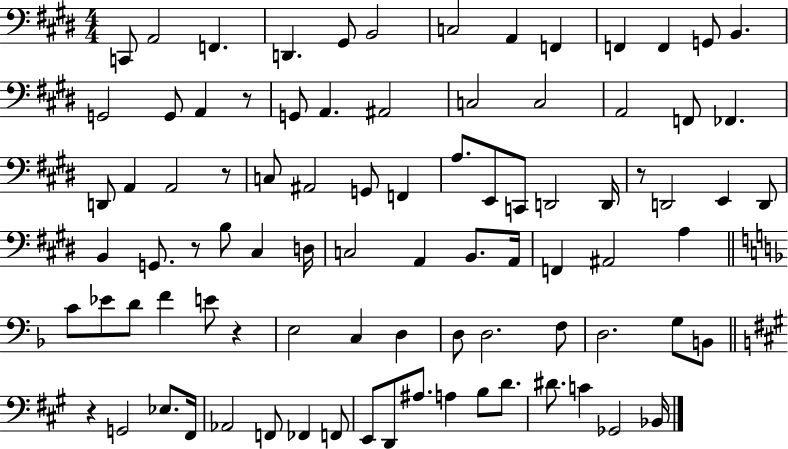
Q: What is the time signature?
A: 4/4